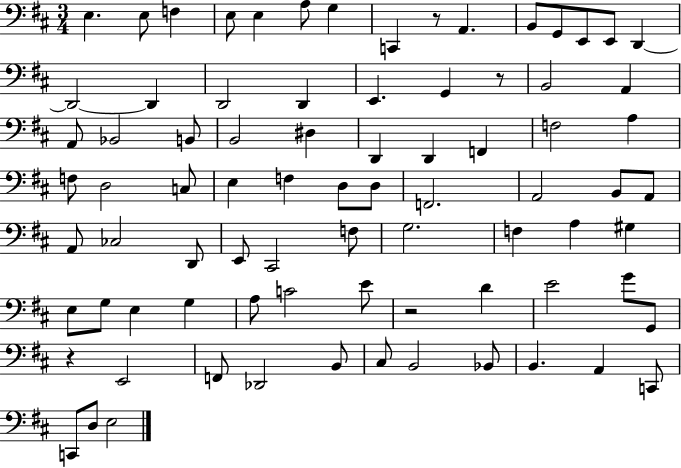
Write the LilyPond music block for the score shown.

{
  \clef bass
  \numericTimeSignature
  \time 3/4
  \key d \major
  e4. e8 f4 | e8 e4 a8 g4 | c,4 r8 a,4. | b,8 g,8 e,8 e,8 d,4~ | \break d,2~ d,4 | d,2 d,4 | e,4. g,4 r8 | b,2 a,4 | \break a,8 bes,2 b,8 | b,2 dis4 | d,4 d,4 f,4 | f2 a4 | \break f8 d2 c8 | e4 f4 d8 d8 | f,2. | a,2 b,8 a,8 | \break a,8 ces2 d,8 | e,8 cis,2 f8 | g2. | f4 a4 gis4 | \break e8 g8 e4 g4 | a8 c'2 e'8 | r2 d'4 | e'2 g'8 g,8 | \break r4 e,2 | f,8 des,2 b,8 | cis8 b,2 bes,8 | b,4. a,4 c,8 | \break c,8 d8 e2 | \bar "|."
}